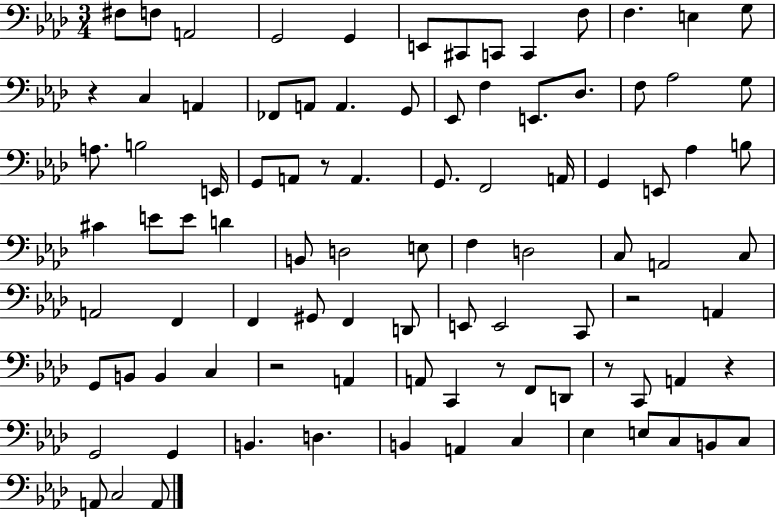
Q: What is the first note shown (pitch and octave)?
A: F#3